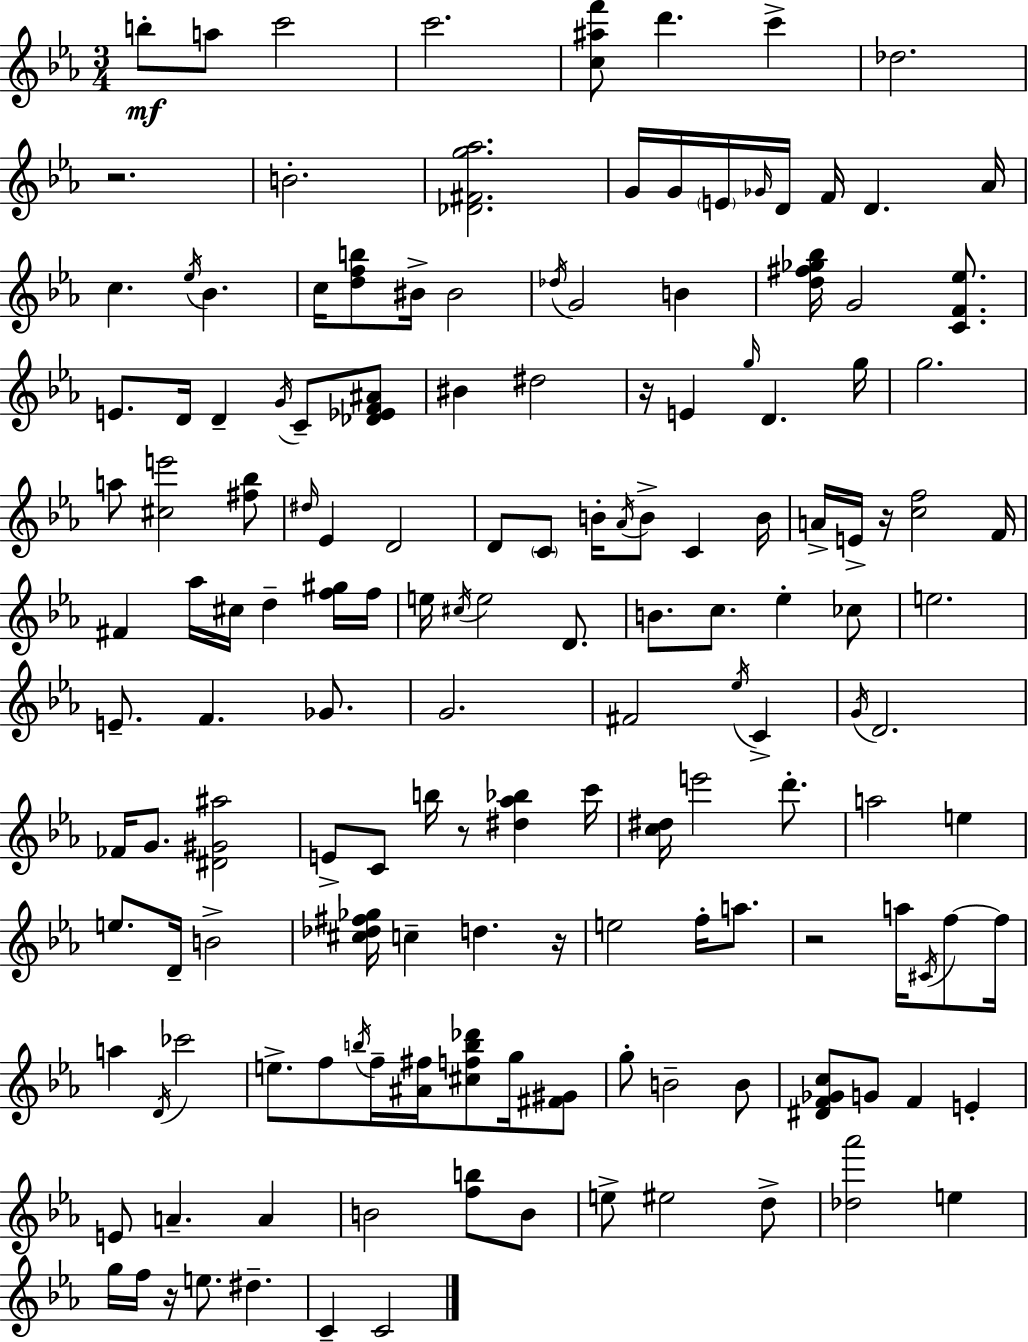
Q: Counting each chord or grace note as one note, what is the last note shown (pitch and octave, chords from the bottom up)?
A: C4